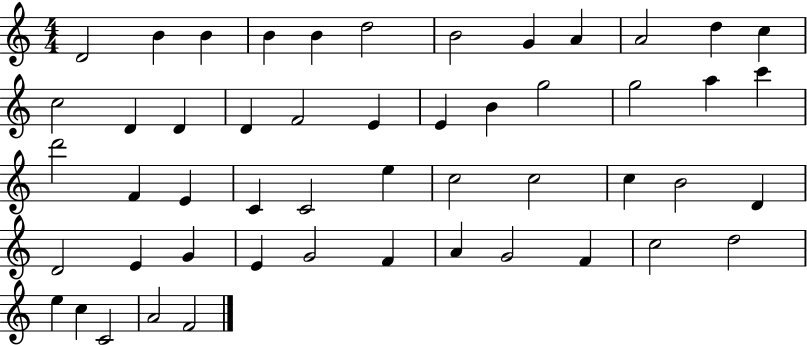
D4/h B4/q B4/q B4/q B4/q D5/h B4/h G4/q A4/q A4/h D5/q C5/q C5/h D4/q D4/q D4/q F4/h E4/q E4/q B4/q G5/h G5/h A5/q C6/q D6/h F4/q E4/q C4/q C4/h E5/q C5/h C5/h C5/q B4/h D4/q D4/h E4/q G4/q E4/q G4/h F4/q A4/q G4/h F4/q C5/h D5/h E5/q C5/q C4/h A4/h F4/h